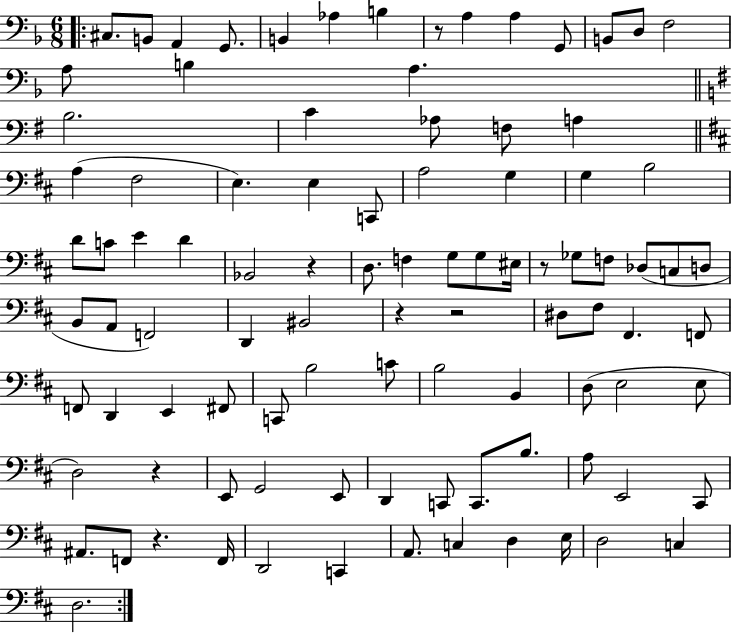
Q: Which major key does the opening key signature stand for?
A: F major